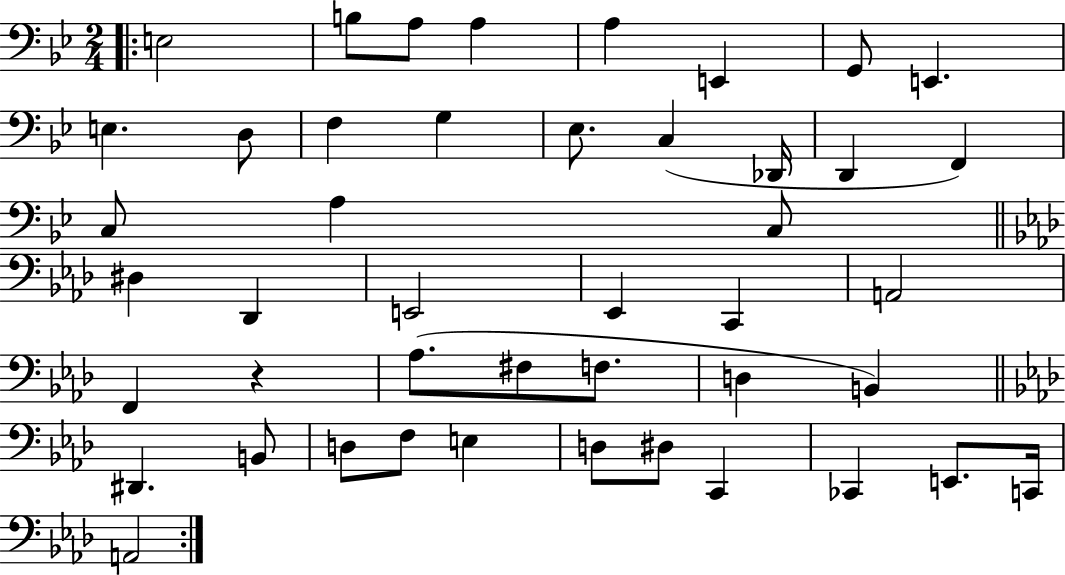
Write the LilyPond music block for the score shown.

{
  \clef bass
  \numericTimeSignature
  \time 2/4
  \key bes \major
  \repeat volta 2 { \bar ".|:" e2 | b8 a8 a4 | a4 e,4 | g,8 e,4. | \break e4. d8 | f4 g4 | ees8. c4( des,16 | d,4 f,4) | \break c8 a4 c8 | \bar "||" \break \key aes \major dis4 des,4 | e,2 | ees,4 c,4 | a,2 | \break f,4 r4 | aes8.( fis8 f8. | d4 b,4) | \bar "||" \break \key f \minor dis,4. b,8 | d8 f8 e4 | d8 dis8 c,4 | ces,4 e,8. c,16 | \break a,2 | }
}